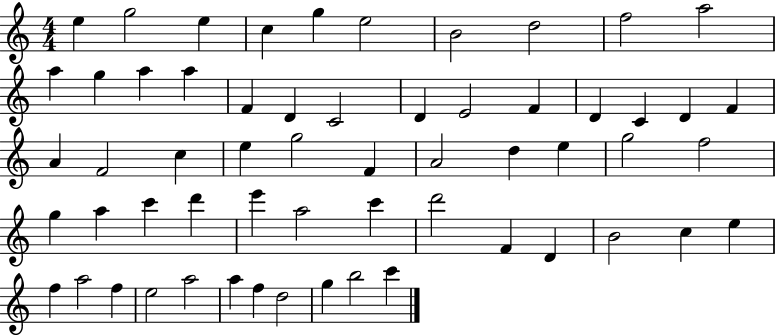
E5/q G5/h E5/q C5/q G5/q E5/h B4/h D5/h F5/h A5/h A5/q G5/q A5/q A5/q F4/q D4/q C4/h D4/q E4/h F4/q D4/q C4/q D4/q F4/q A4/q F4/h C5/q E5/q G5/h F4/q A4/h D5/q E5/q G5/h F5/h G5/q A5/q C6/q D6/q E6/q A5/h C6/q D6/h F4/q D4/q B4/h C5/q E5/q F5/q A5/h F5/q E5/h A5/h A5/q F5/q D5/h G5/q B5/h C6/q